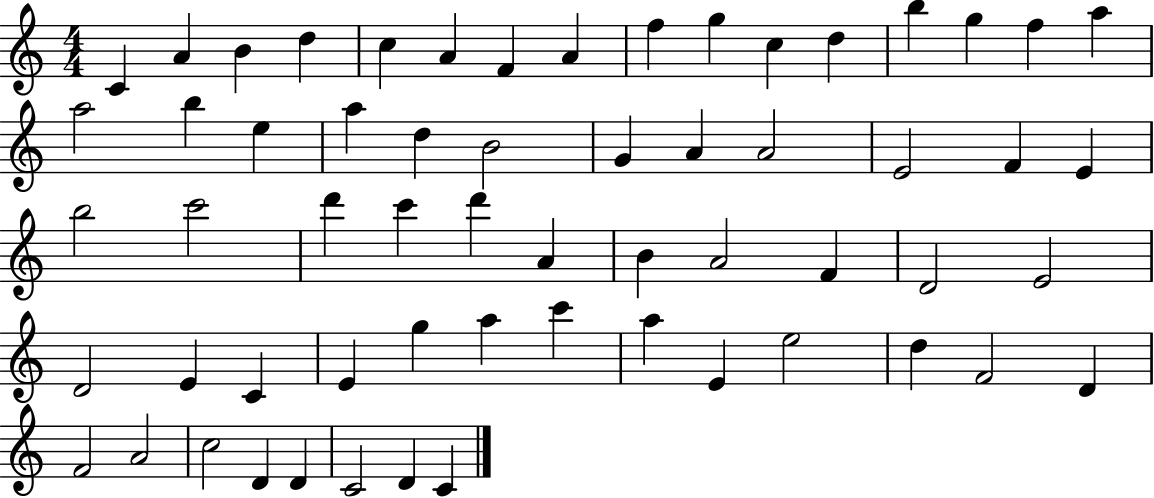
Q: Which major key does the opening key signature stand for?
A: C major